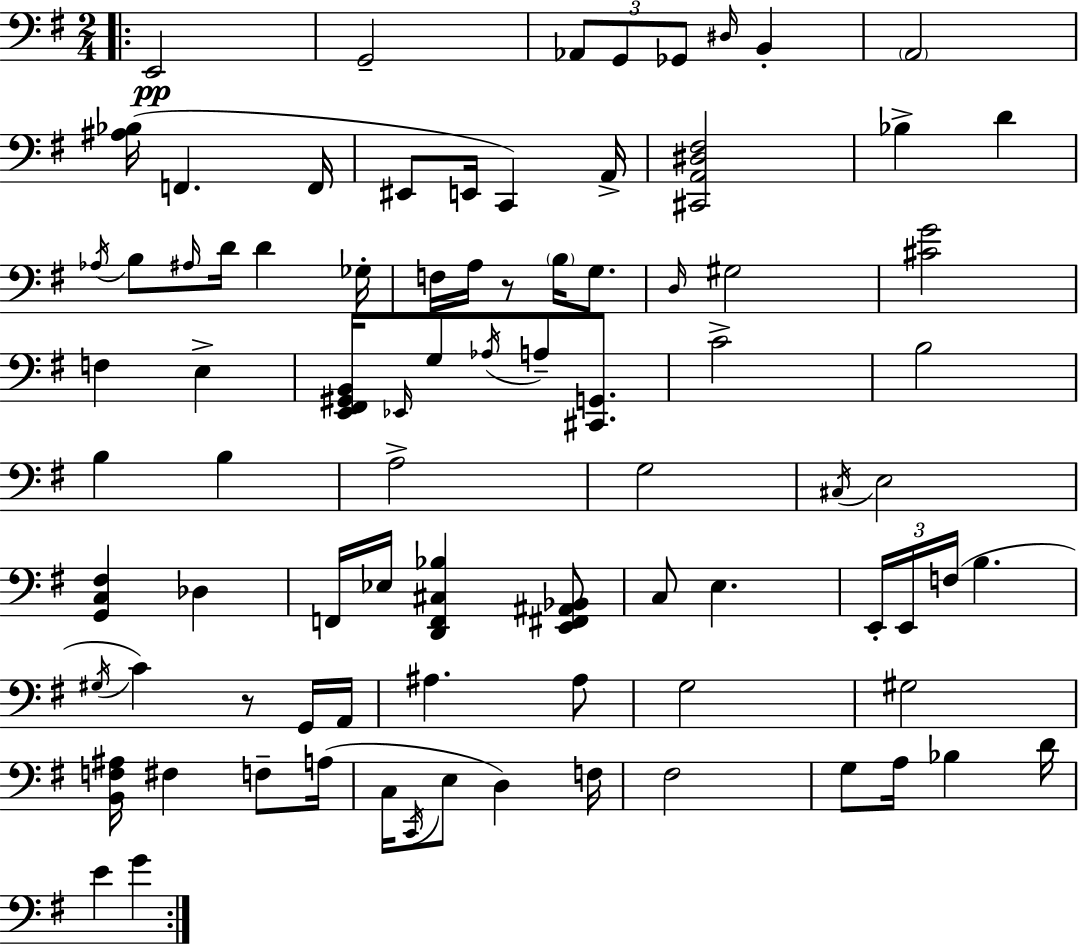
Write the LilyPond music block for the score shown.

{
  \clef bass
  \numericTimeSignature
  \time 2/4
  \key e \minor
  \repeat volta 2 { \bar ".|:" e,2\pp | g,2-- | \tuplet 3/2 { aes,8 g,8 ges,8 } \grace { dis16 } b,4-. | \parenthesize a,2 | \break <ais bes>16( f,4. f,16 | eis,8 e,16 c,4) a,16-> | <cis, a, dis fis>2 | bes4-> d'4 | \break \acciaccatura { aes16 } b8 \grace { ais16 } d'16 d'4 ges16-. | f16 a16 r8 \parenthesize b16 g8. | \grace { d16 } gis2 | <cis' g'>2 | \break f4 e4-> | <e, fis, gis, b,>16 \grace { ees,16 } g8 \acciaccatura { aes16 } a8-- <cis, g,>8. | c'2-> | b2 | \break b4 b4 | a2-> | g2 | \acciaccatura { cis16 } e2 | \break <g, c fis>4 des4 | f,16 ees16 <d, f, cis bes>4 <e, fis, ais, bes,>8 | c8 e4. | \tuplet 3/2 { e,16-. e,16 f16( } b4. | \break \acciaccatura { gis16 } c'4) r8 g,16 a,16 | ais4. ais8 | g2 | gis2 | \break <b, f ais>16 fis4 f8-- a16( | c16 \acciaccatura { c,16 } e8 d4) f16 | fis2 | g8 a16 bes4 d'16 | \break e'4 g'4 | }
}